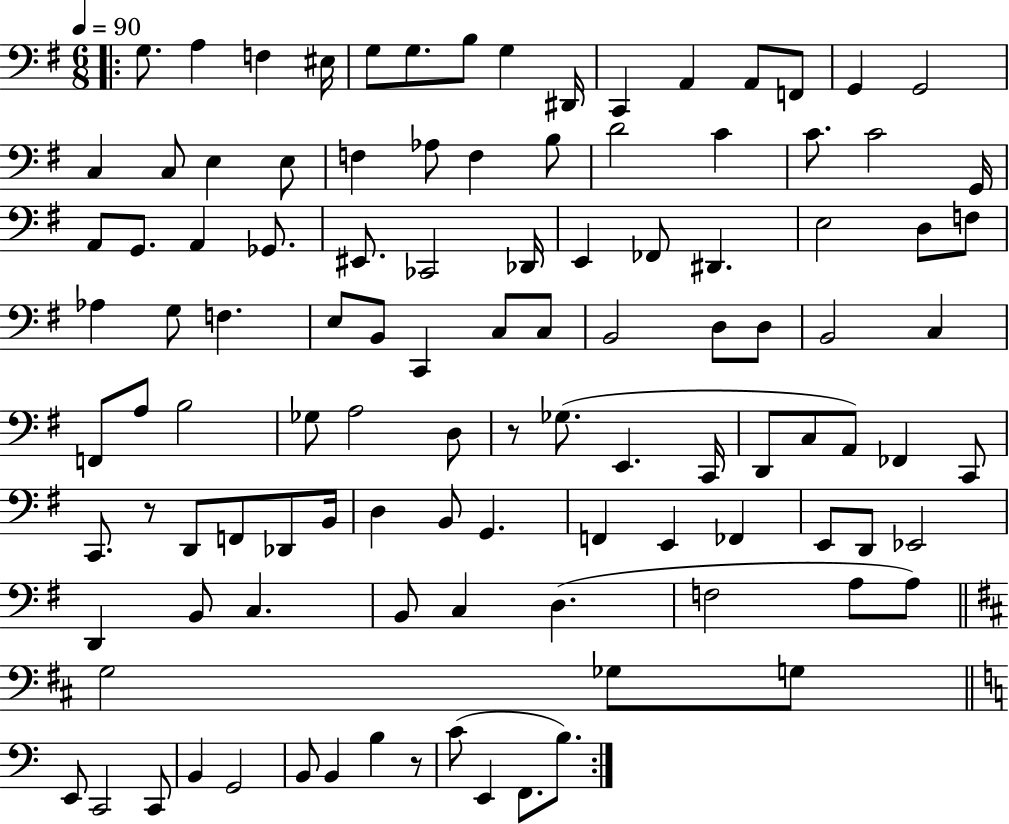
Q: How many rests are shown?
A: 3